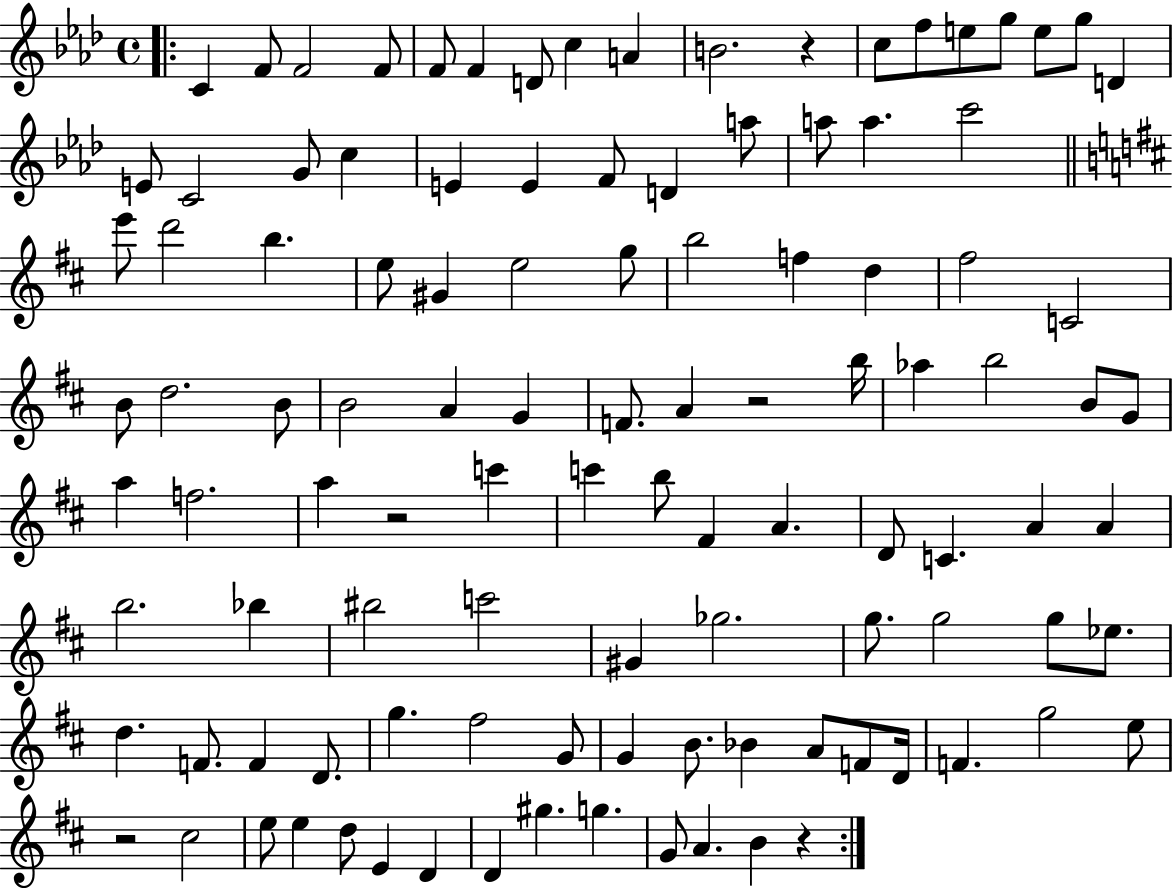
X:1
T:
M:C
L:1/8
K:Ab
|: C2 F F4 F | F F2 =D c2 =A2 | =B6 z2 | c f =e g =e g =D2 |
=E C4 G c2 | =E2 =E2 F =D2 =a | =a =a3 c'4 ||
K:D
e' d'4 b3 | e ^G2 e4 =g | b4 =f2 d2 | f4 =C4 |
B d6 B | B4 A2 G2 | =F3/2 A2 z4 b/2 | _a2 b4 B G |
a2 =f6 | a2 z4 =c'2 | =c'2 b F2 A3 | D =C3 A2 A2 |
b6 _b2 | ^b4 =c'4 | ^G2 _g6 | g3/2 g4 g _e3/2 |
d3 =F3/2 =F2 D3/2 | g3 f4 G | G2 B3/2 _B2 A =F D/2 | =F3 g4 e |
z4 c4 | e e2 d E2 D2 | D2 ^g3 =g3 | G A3 B2 z2 :|